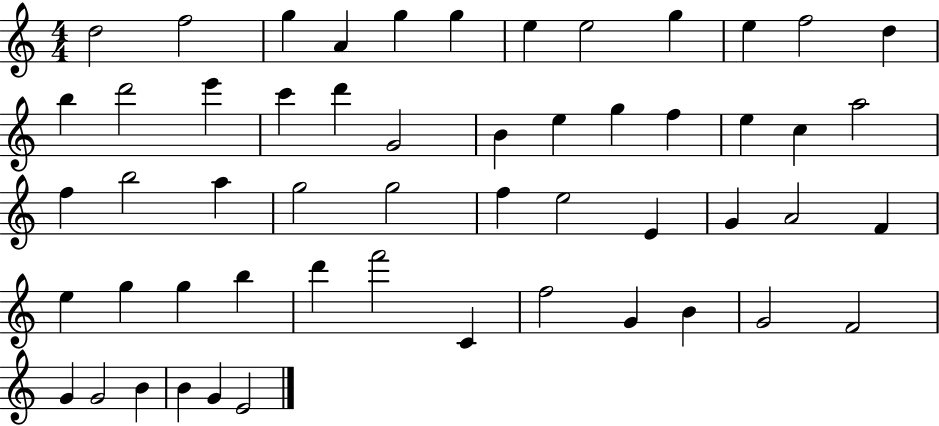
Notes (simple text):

D5/h F5/h G5/q A4/q G5/q G5/q E5/q E5/h G5/q E5/q F5/h D5/q B5/q D6/h E6/q C6/q D6/q G4/h B4/q E5/q G5/q F5/q E5/q C5/q A5/h F5/q B5/h A5/q G5/h G5/h F5/q E5/h E4/q G4/q A4/h F4/q E5/q G5/q G5/q B5/q D6/q F6/h C4/q F5/h G4/q B4/q G4/h F4/h G4/q G4/h B4/q B4/q G4/q E4/h